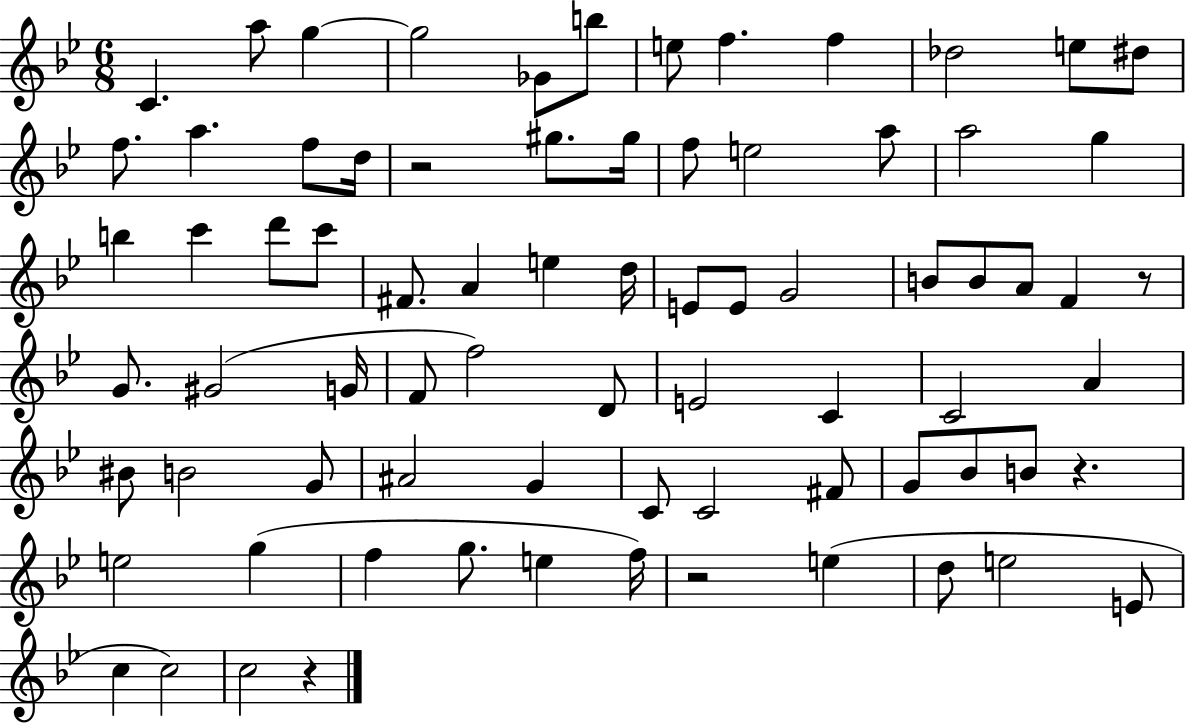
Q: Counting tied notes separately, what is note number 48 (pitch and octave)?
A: A4